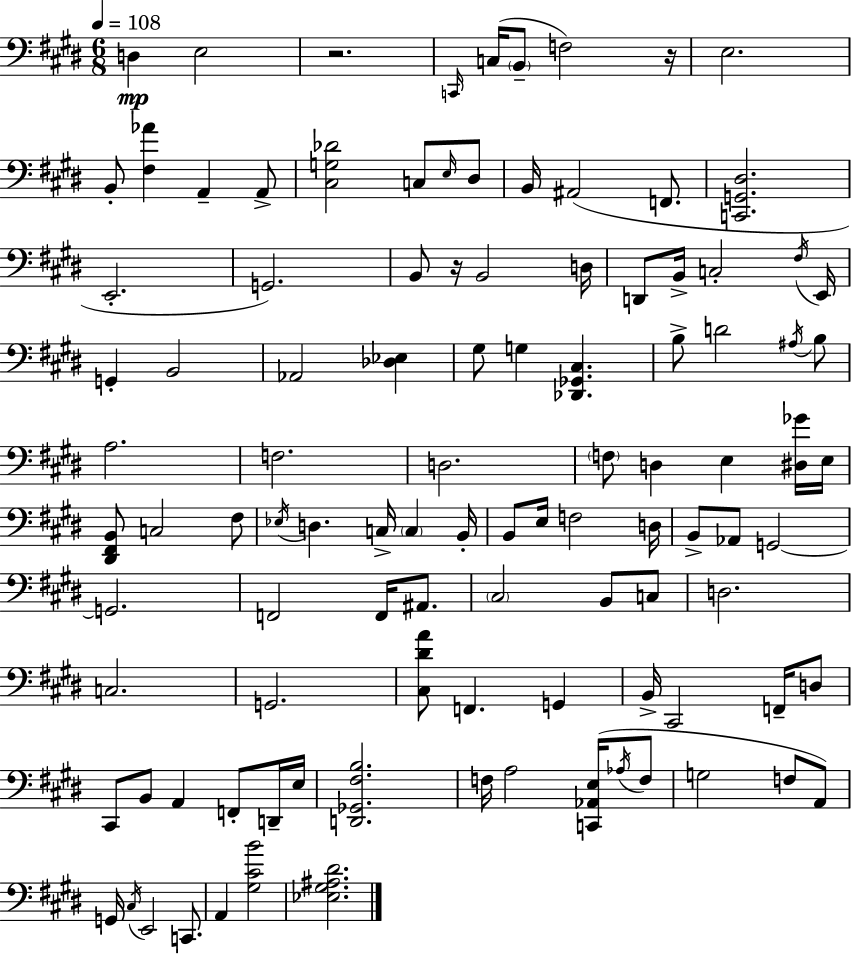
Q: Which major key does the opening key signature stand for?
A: E major